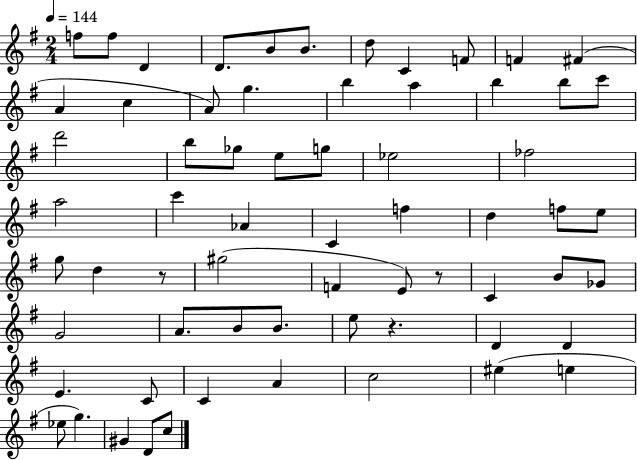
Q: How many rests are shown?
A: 3